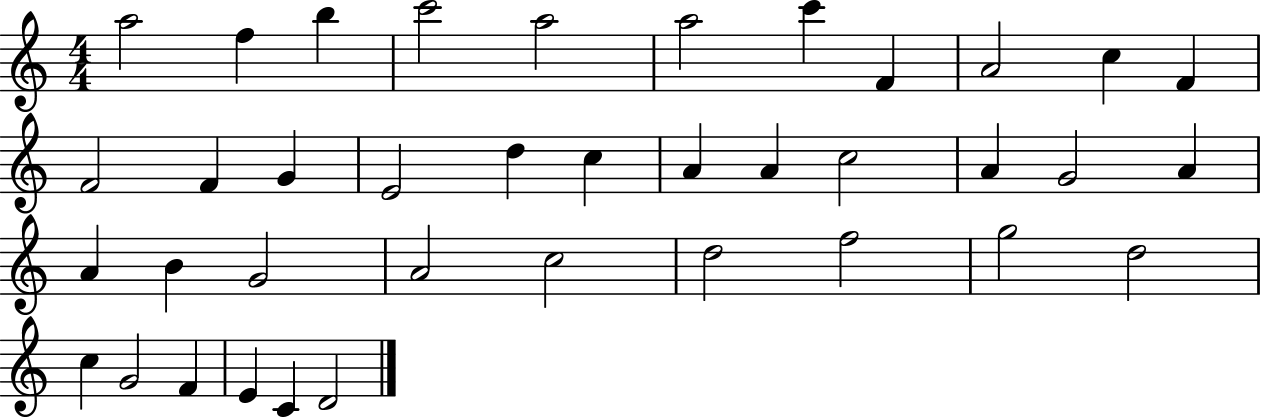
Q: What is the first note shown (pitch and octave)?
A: A5